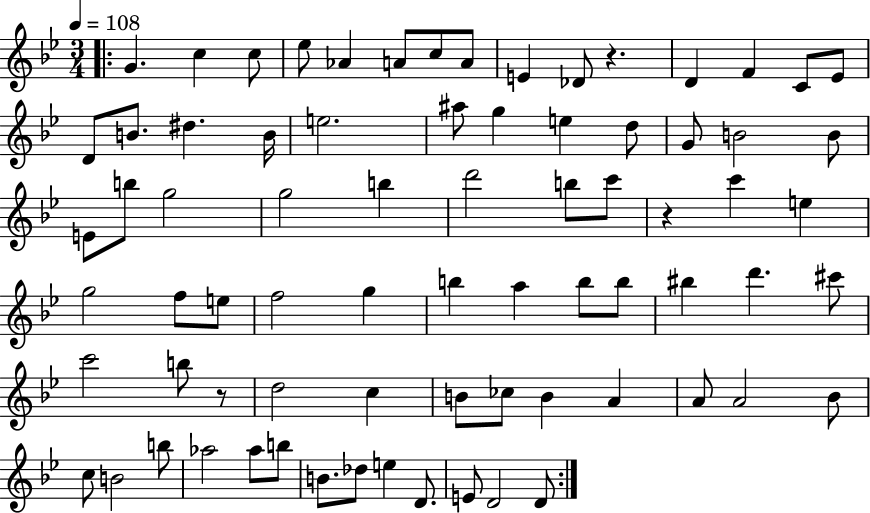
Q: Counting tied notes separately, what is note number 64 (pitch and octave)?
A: Ab5